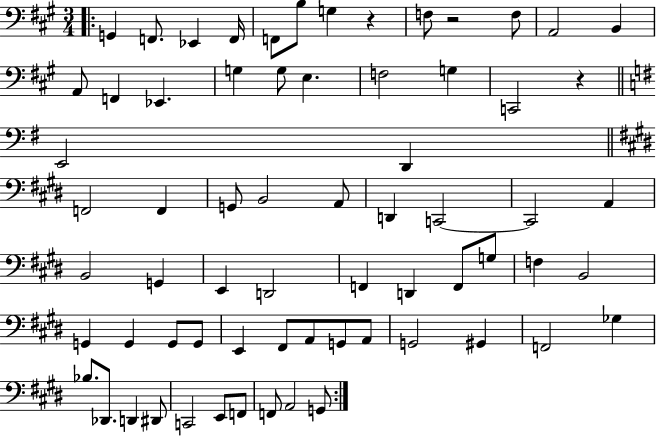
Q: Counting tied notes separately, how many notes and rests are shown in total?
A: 67